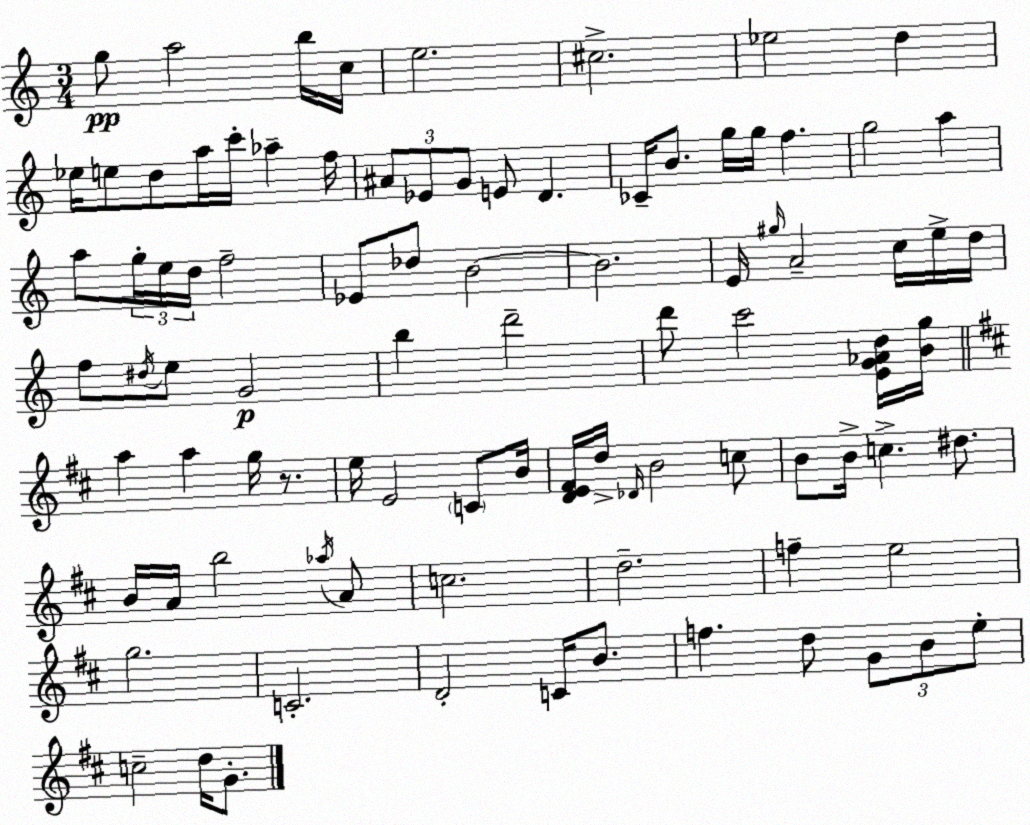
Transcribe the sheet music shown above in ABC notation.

X:1
T:
M:3/4
L:1/8
K:C
!pp!g a4 b/2 c/2 | e6 | !accent!^c6 | _e4 d2 |
_e/2 =e d a/2 .c'/2 !tenuto!_a2 f/2 | (3^A _E G =E D3 | !tenuto!_C/2 B3/2 g/2 g/2 f3 | g4 a2 |
a (3.g/2 e/2 d/2 !tenuto!f4 | _E _d B4- | B6 | E/2 {^g/2} !tenuto!A4 c/2 !accent!e/2 d/2 |
f {/^d/2} e !p!G4 | b2 !tenuto!d'4 | d' c'4 [EG_Ad]/2 [Bg]/2 ||
K:D
a2 a2 g/2 z3/2 | e/2 E4 =C B/2 | [DEF]/2 !accent!d/2 {_D/2} B4 =c | B !accent!B/2 !accent!=c3 ^d3/2 |
B/2 A/2 b4 {/_a/2} =A | =c6 | !tenuto!d6 | !tenuto!=f2 e4 |
g6 | .=C6 | .D4 =C/2 B3/2 | =f3 d (3G B .e |
!tenuto!=c4 d/2 .G3/2 |]